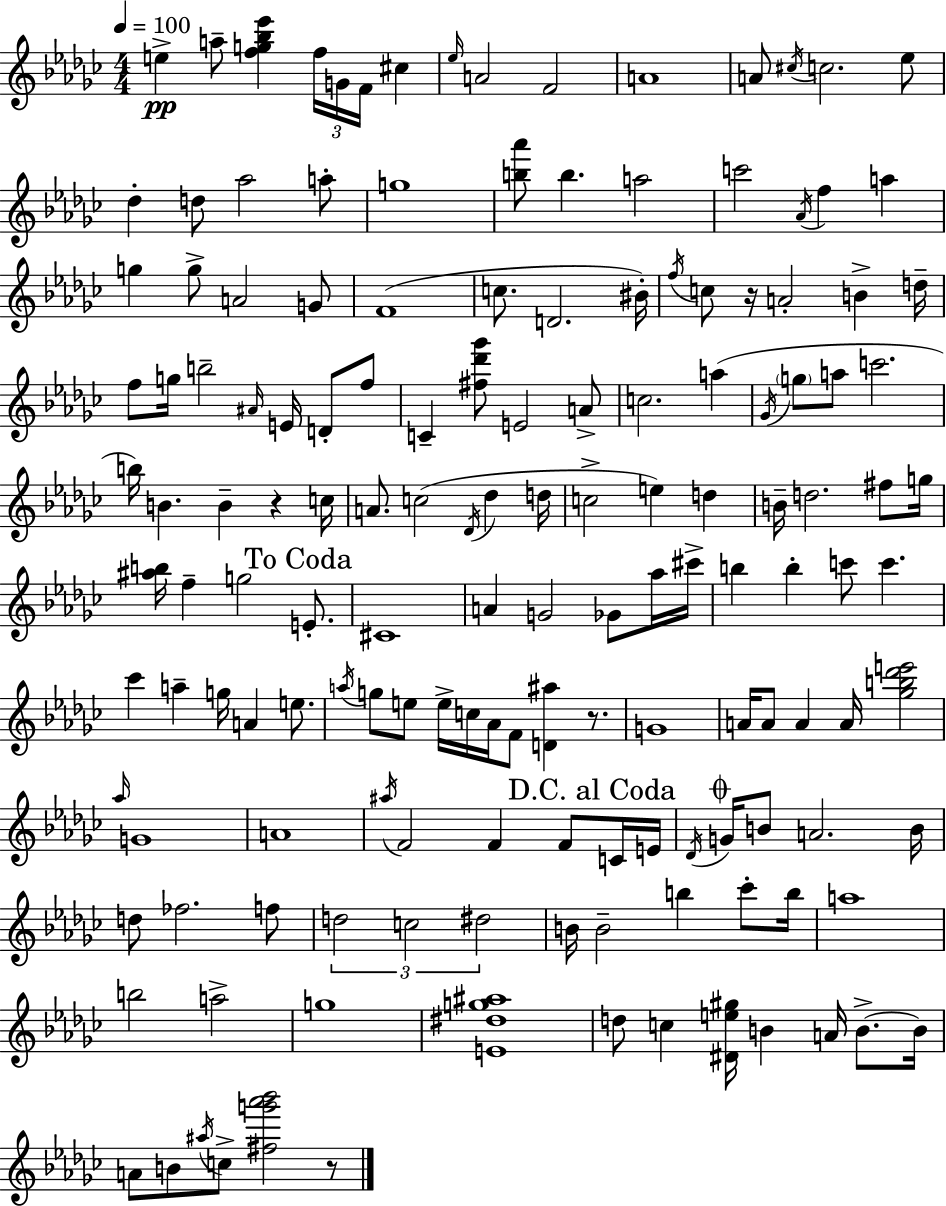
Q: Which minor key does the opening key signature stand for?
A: Eb minor